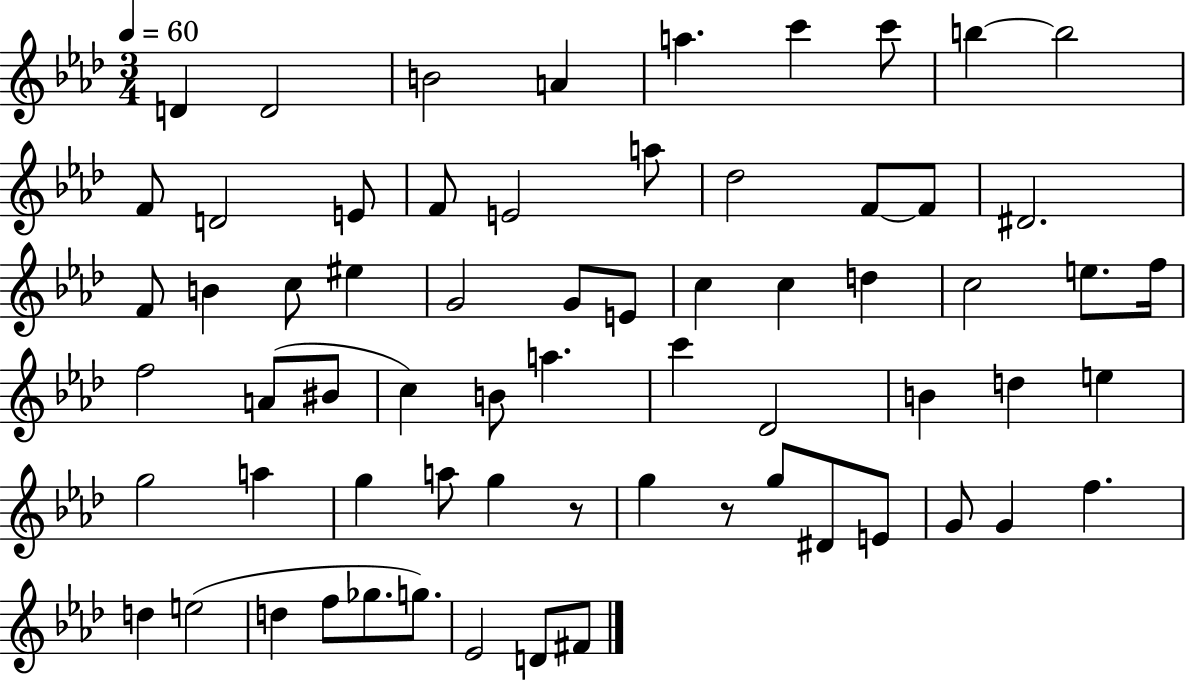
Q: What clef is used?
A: treble